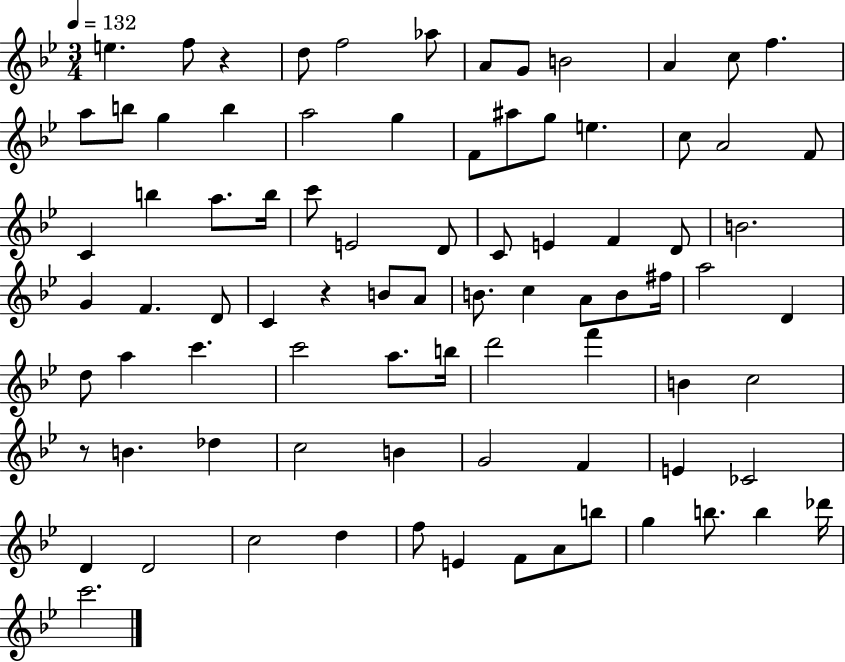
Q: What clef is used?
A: treble